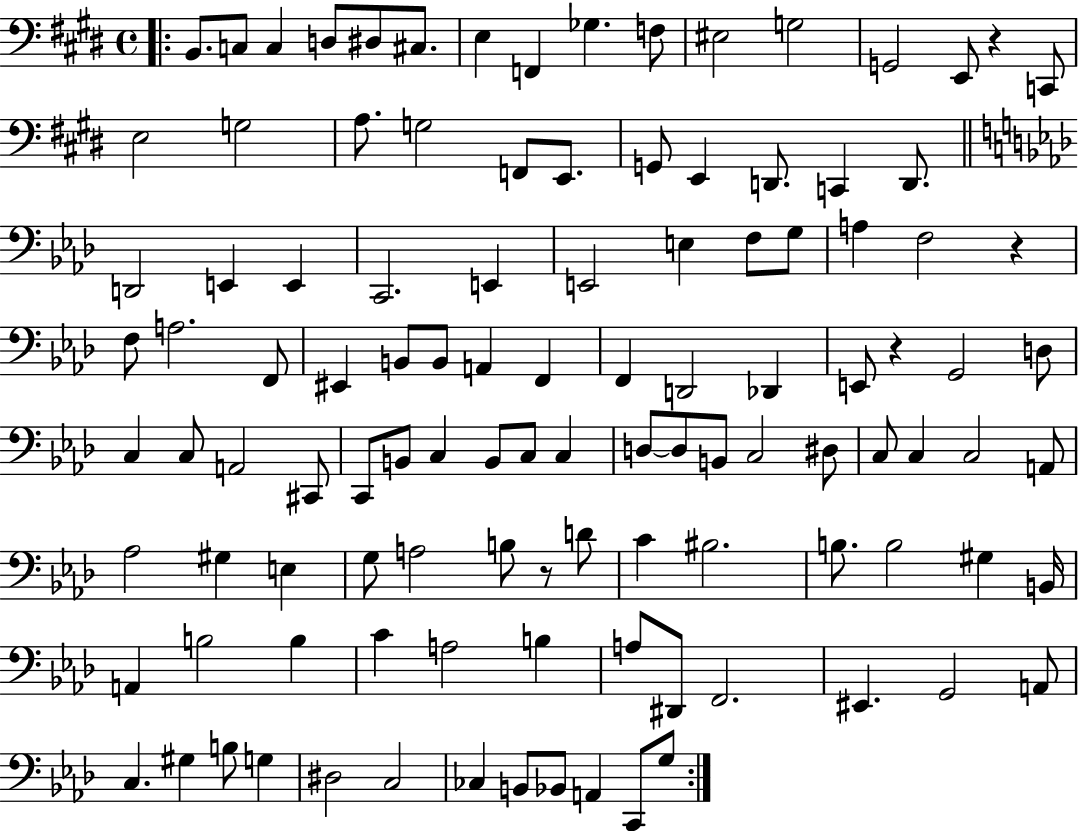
B2/e. C3/e C3/q D3/e D#3/e C#3/e. E3/q F2/q Gb3/q. F3/e E#3/h G3/h G2/h E2/e R/q C2/e E3/h G3/h A3/e. G3/h F2/e E2/e. G2/e E2/q D2/e. C2/q D2/e. D2/h E2/q E2/q C2/h. E2/q E2/h E3/q F3/e G3/e A3/q F3/h R/q F3/e A3/h. F2/e E#2/q B2/e B2/e A2/q F2/q F2/q D2/h Db2/q E2/e R/q G2/h D3/e C3/q C3/e A2/h C#2/e C2/e B2/e C3/q B2/e C3/e C3/q D3/e D3/e B2/e C3/h D#3/e C3/e C3/q C3/h A2/e Ab3/h G#3/q E3/q G3/e A3/h B3/e R/e D4/e C4/q B#3/h. B3/e. B3/h G#3/q B2/s A2/q B3/h B3/q C4/q A3/h B3/q A3/e D#2/e F2/h. E#2/q. G2/h A2/e C3/q. G#3/q B3/e G3/q D#3/h C3/h Cb3/q B2/e Bb2/e A2/q C2/e G3/e